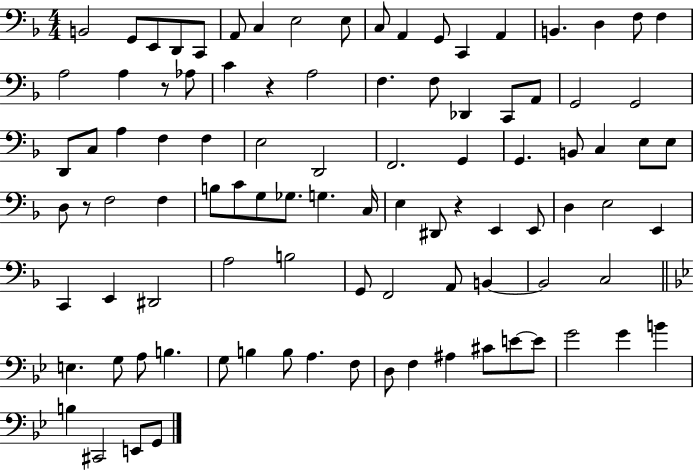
{
  \clef bass
  \numericTimeSignature
  \time 4/4
  \key f \major
  b,2 g,8 e,8 d,8 c,8 | a,8 c4 e2 e8 | c8 a,4 g,8 c,4 a,4 | b,4. d4 f8 f4 | \break a2 a4 r8 aes8 | c'4 r4 a2 | f4. f8 des,4 c,8 a,8 | g,2 g,2 | \break d,8 c8 a4 f4 f4 | e2 d,2 | f,2. g,4 | g,4. b,8 c4 e8 e8 | \break d8 r8 f2 f4 | b8 c'8 g8 ges8. g4. c16 | e4 dis,8 r4 e,4 e,8 | d4 e2 e,4 | \break c,4 e,4 dis,2 | a2 b2 | g,8 f,2 a,8 b,4~ | b,2 c2 | \break \bar "||" \break \key bes \major e4. g8 a8 b4. | g8 b4 b8 a4. f8 | d8 f4 ais4 cis'8 e'8~ e'8 | g'2 g'4 b'4 | \break b4 cis,2 e,8 g,8 | \bar "|."
}